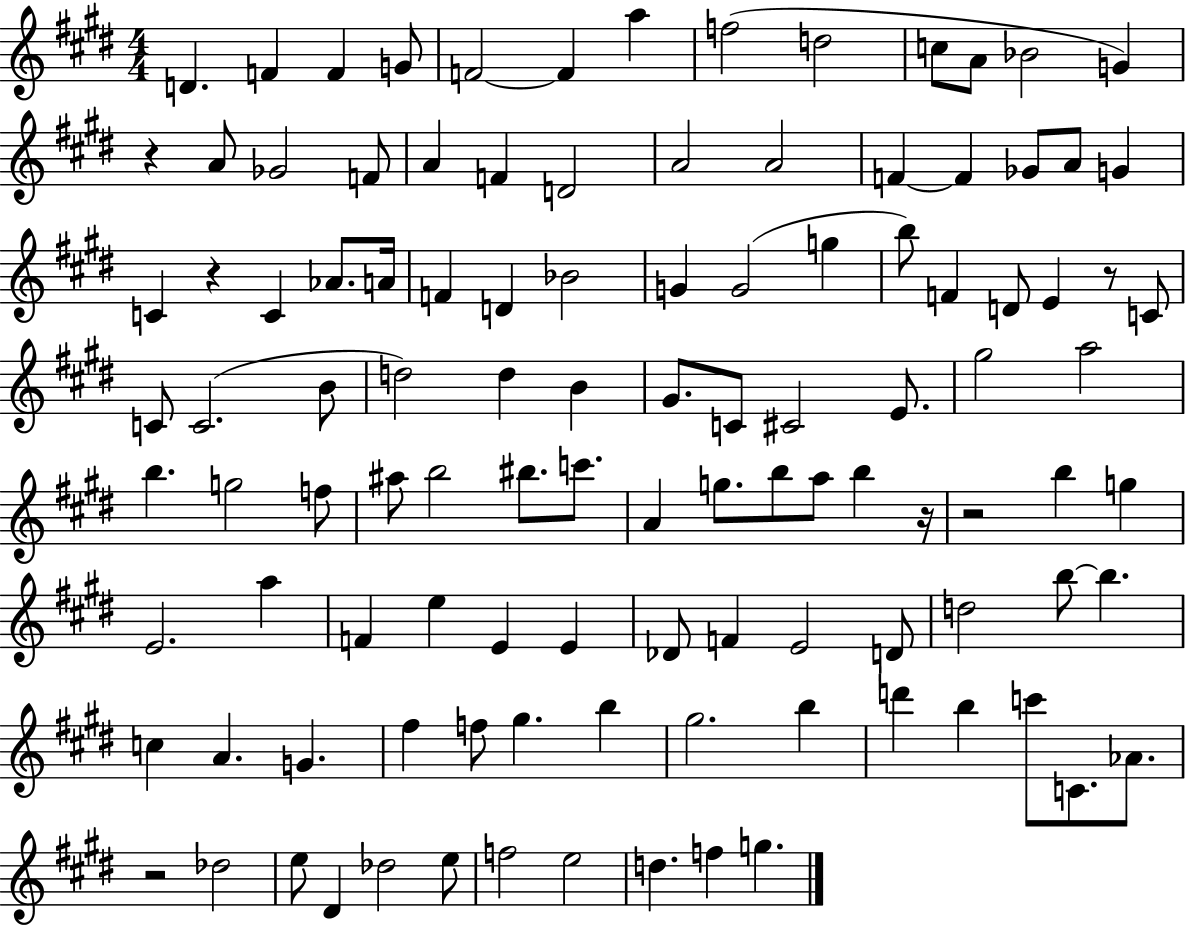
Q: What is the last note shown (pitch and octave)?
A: G5